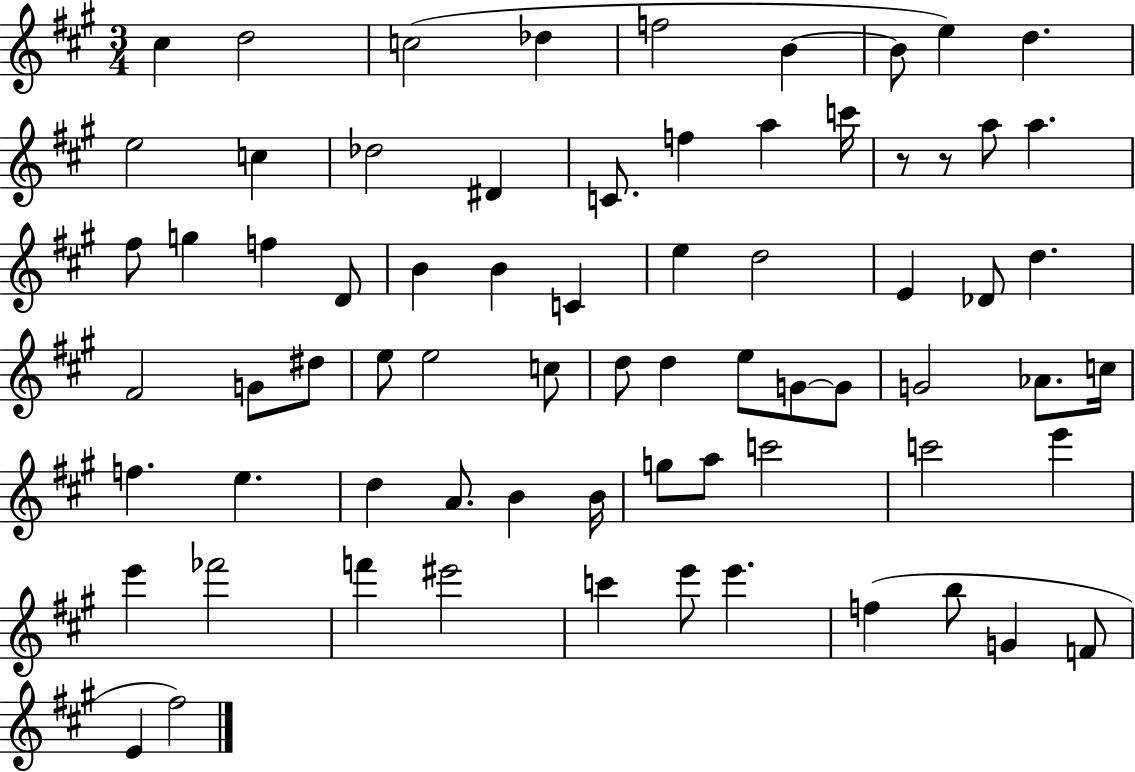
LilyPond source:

{
  \clef treble
  \numericTimeSignature
  \time 3/4
  \key a \major
  cis''4 d''2 | c''2( des''4 | f''2 b'4~ | b'8 e''4) d''4. | \break e''2 c''4 | des''2 dis'4 | c'8. f''4 a''4 c'''16 | r8 r8 a''8 a''4. | \break fis''8 g''4 f''4 d'8 | b'4 b'4 c'4 | e''4 d''2 | e'4 des'8 d''4. | \break fis'2 g'8 dis''8 | e''8 e''2 c''8 | d''8 d''4 e''8 g'8~ g'8 | g'2 aes'8. c''16 | \break f''4. e''4. | d''4 a'8. b'4 b'16 | g''8 a''8 c'''2 | c'''2 e'''4 | \break e'''4 fes'''2 | f'''4 eis'''2 | c'''4 e'''8 e'''4. | f''4( b''8 g'4 f'8 | \break e'4 fis''2) | \bar "|."
}